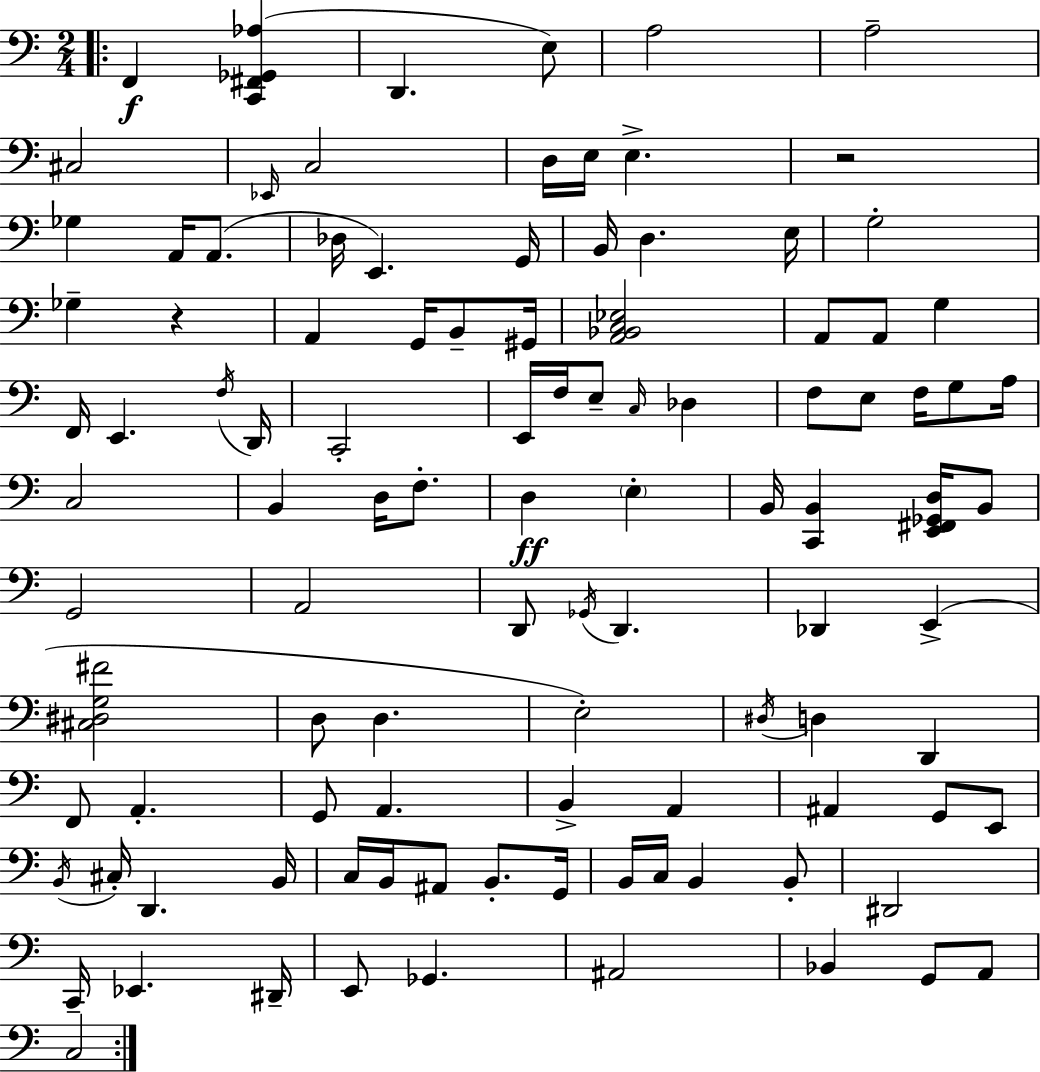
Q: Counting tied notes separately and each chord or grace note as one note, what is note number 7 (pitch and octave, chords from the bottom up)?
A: C#3